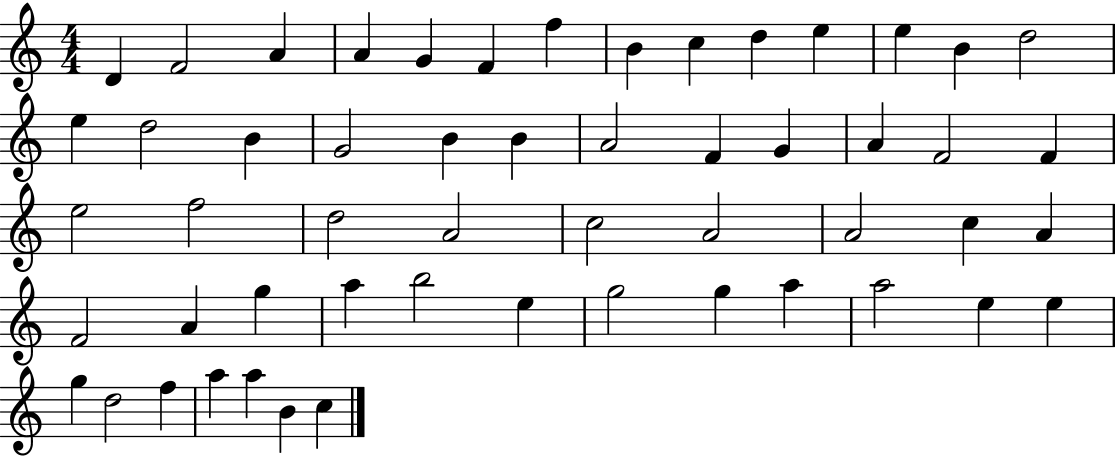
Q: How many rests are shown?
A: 0